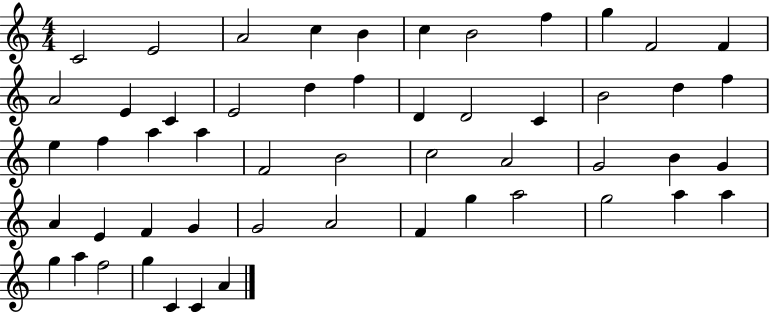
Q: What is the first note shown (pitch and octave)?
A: C4